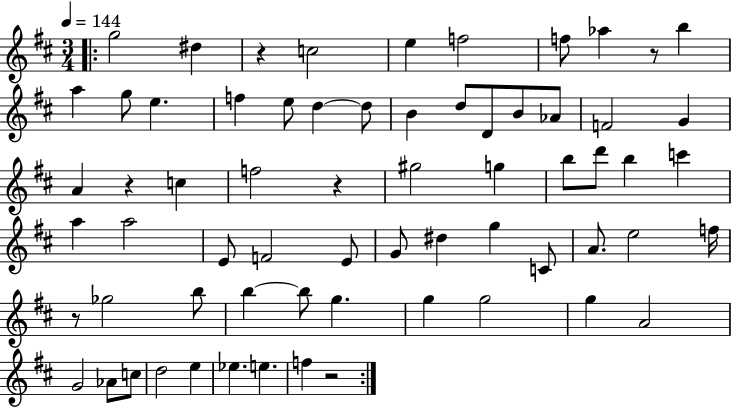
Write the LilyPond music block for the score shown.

{
  \clef treble
  \numericTimeSignature
  \time 3/4
  \key d \major
  \tempo 4 = 144
  \repeat volta 2 { \bar ".|:" g''2 dis''4 | r4 c''2 | e''4 f''2 | f''8 aes''4 r8 b''4 | \break a''4 g''8 e''4. | f''4 e''8 d''4~ d''8 | b'4 d''8 d'8 b'8 aes'8 | f'2 g'4 | \break a'4 r4 c''4 | f''2 r4 | gis''2 g''4 | b''8 d'''8 b''4 c'''4 | \break a''4 a''2 | e'8 f'2 e'8 | g'8 dis''4 g''4 c'8 | a'8. e''2 f''16 | \break r8 ges''2 b''8 | b''4~ b''8 g''4. | g''4 g''2 | g''4 a'2 | \break g'2 aes'8 c''8 | d''2 e''4 | ees''4. e''4. | f''4 r2 | \break }
}